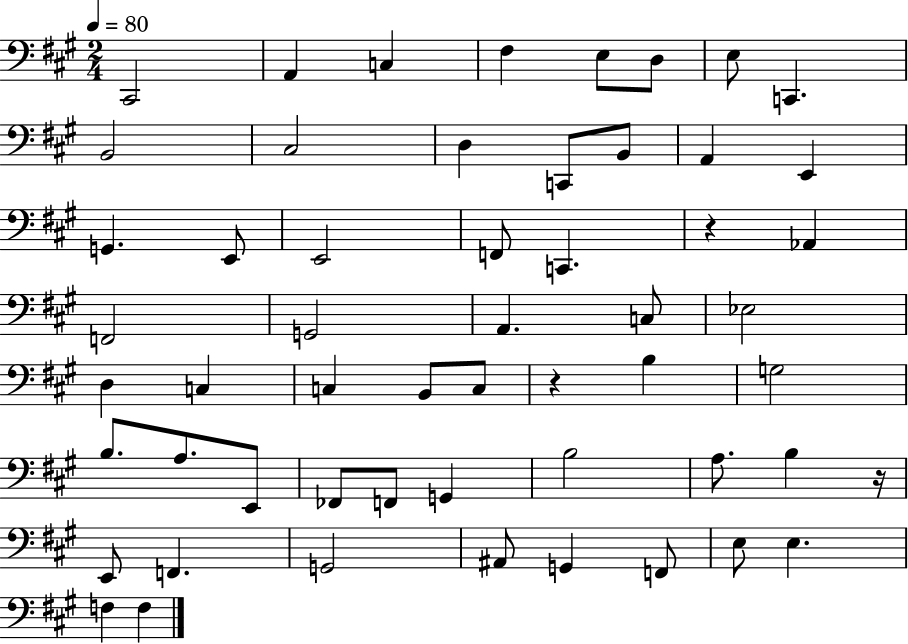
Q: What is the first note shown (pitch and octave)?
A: C#2